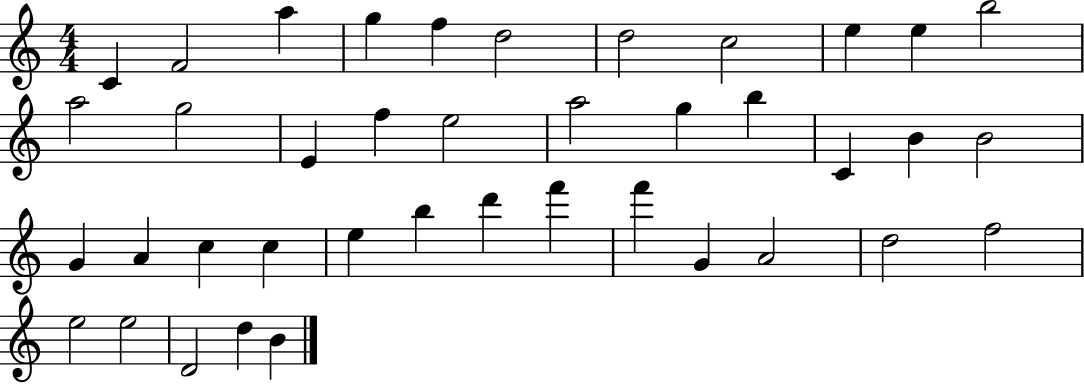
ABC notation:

X:1
T:
M:4/4
L:1/8
K:C
C2 F4 a2 | g2 f2 d4 | d4 c4 | e2 e2 b4 |
a4 g4 | E2 f2 e4 | a4 g2 b2 | C2 B2 B4 |
G2 A2 c2 c2 | e2 b2 d'2 f'2 | f'2 G2 A4 | d4 f4 |
e4 e4 | D4 d2 B2 |]